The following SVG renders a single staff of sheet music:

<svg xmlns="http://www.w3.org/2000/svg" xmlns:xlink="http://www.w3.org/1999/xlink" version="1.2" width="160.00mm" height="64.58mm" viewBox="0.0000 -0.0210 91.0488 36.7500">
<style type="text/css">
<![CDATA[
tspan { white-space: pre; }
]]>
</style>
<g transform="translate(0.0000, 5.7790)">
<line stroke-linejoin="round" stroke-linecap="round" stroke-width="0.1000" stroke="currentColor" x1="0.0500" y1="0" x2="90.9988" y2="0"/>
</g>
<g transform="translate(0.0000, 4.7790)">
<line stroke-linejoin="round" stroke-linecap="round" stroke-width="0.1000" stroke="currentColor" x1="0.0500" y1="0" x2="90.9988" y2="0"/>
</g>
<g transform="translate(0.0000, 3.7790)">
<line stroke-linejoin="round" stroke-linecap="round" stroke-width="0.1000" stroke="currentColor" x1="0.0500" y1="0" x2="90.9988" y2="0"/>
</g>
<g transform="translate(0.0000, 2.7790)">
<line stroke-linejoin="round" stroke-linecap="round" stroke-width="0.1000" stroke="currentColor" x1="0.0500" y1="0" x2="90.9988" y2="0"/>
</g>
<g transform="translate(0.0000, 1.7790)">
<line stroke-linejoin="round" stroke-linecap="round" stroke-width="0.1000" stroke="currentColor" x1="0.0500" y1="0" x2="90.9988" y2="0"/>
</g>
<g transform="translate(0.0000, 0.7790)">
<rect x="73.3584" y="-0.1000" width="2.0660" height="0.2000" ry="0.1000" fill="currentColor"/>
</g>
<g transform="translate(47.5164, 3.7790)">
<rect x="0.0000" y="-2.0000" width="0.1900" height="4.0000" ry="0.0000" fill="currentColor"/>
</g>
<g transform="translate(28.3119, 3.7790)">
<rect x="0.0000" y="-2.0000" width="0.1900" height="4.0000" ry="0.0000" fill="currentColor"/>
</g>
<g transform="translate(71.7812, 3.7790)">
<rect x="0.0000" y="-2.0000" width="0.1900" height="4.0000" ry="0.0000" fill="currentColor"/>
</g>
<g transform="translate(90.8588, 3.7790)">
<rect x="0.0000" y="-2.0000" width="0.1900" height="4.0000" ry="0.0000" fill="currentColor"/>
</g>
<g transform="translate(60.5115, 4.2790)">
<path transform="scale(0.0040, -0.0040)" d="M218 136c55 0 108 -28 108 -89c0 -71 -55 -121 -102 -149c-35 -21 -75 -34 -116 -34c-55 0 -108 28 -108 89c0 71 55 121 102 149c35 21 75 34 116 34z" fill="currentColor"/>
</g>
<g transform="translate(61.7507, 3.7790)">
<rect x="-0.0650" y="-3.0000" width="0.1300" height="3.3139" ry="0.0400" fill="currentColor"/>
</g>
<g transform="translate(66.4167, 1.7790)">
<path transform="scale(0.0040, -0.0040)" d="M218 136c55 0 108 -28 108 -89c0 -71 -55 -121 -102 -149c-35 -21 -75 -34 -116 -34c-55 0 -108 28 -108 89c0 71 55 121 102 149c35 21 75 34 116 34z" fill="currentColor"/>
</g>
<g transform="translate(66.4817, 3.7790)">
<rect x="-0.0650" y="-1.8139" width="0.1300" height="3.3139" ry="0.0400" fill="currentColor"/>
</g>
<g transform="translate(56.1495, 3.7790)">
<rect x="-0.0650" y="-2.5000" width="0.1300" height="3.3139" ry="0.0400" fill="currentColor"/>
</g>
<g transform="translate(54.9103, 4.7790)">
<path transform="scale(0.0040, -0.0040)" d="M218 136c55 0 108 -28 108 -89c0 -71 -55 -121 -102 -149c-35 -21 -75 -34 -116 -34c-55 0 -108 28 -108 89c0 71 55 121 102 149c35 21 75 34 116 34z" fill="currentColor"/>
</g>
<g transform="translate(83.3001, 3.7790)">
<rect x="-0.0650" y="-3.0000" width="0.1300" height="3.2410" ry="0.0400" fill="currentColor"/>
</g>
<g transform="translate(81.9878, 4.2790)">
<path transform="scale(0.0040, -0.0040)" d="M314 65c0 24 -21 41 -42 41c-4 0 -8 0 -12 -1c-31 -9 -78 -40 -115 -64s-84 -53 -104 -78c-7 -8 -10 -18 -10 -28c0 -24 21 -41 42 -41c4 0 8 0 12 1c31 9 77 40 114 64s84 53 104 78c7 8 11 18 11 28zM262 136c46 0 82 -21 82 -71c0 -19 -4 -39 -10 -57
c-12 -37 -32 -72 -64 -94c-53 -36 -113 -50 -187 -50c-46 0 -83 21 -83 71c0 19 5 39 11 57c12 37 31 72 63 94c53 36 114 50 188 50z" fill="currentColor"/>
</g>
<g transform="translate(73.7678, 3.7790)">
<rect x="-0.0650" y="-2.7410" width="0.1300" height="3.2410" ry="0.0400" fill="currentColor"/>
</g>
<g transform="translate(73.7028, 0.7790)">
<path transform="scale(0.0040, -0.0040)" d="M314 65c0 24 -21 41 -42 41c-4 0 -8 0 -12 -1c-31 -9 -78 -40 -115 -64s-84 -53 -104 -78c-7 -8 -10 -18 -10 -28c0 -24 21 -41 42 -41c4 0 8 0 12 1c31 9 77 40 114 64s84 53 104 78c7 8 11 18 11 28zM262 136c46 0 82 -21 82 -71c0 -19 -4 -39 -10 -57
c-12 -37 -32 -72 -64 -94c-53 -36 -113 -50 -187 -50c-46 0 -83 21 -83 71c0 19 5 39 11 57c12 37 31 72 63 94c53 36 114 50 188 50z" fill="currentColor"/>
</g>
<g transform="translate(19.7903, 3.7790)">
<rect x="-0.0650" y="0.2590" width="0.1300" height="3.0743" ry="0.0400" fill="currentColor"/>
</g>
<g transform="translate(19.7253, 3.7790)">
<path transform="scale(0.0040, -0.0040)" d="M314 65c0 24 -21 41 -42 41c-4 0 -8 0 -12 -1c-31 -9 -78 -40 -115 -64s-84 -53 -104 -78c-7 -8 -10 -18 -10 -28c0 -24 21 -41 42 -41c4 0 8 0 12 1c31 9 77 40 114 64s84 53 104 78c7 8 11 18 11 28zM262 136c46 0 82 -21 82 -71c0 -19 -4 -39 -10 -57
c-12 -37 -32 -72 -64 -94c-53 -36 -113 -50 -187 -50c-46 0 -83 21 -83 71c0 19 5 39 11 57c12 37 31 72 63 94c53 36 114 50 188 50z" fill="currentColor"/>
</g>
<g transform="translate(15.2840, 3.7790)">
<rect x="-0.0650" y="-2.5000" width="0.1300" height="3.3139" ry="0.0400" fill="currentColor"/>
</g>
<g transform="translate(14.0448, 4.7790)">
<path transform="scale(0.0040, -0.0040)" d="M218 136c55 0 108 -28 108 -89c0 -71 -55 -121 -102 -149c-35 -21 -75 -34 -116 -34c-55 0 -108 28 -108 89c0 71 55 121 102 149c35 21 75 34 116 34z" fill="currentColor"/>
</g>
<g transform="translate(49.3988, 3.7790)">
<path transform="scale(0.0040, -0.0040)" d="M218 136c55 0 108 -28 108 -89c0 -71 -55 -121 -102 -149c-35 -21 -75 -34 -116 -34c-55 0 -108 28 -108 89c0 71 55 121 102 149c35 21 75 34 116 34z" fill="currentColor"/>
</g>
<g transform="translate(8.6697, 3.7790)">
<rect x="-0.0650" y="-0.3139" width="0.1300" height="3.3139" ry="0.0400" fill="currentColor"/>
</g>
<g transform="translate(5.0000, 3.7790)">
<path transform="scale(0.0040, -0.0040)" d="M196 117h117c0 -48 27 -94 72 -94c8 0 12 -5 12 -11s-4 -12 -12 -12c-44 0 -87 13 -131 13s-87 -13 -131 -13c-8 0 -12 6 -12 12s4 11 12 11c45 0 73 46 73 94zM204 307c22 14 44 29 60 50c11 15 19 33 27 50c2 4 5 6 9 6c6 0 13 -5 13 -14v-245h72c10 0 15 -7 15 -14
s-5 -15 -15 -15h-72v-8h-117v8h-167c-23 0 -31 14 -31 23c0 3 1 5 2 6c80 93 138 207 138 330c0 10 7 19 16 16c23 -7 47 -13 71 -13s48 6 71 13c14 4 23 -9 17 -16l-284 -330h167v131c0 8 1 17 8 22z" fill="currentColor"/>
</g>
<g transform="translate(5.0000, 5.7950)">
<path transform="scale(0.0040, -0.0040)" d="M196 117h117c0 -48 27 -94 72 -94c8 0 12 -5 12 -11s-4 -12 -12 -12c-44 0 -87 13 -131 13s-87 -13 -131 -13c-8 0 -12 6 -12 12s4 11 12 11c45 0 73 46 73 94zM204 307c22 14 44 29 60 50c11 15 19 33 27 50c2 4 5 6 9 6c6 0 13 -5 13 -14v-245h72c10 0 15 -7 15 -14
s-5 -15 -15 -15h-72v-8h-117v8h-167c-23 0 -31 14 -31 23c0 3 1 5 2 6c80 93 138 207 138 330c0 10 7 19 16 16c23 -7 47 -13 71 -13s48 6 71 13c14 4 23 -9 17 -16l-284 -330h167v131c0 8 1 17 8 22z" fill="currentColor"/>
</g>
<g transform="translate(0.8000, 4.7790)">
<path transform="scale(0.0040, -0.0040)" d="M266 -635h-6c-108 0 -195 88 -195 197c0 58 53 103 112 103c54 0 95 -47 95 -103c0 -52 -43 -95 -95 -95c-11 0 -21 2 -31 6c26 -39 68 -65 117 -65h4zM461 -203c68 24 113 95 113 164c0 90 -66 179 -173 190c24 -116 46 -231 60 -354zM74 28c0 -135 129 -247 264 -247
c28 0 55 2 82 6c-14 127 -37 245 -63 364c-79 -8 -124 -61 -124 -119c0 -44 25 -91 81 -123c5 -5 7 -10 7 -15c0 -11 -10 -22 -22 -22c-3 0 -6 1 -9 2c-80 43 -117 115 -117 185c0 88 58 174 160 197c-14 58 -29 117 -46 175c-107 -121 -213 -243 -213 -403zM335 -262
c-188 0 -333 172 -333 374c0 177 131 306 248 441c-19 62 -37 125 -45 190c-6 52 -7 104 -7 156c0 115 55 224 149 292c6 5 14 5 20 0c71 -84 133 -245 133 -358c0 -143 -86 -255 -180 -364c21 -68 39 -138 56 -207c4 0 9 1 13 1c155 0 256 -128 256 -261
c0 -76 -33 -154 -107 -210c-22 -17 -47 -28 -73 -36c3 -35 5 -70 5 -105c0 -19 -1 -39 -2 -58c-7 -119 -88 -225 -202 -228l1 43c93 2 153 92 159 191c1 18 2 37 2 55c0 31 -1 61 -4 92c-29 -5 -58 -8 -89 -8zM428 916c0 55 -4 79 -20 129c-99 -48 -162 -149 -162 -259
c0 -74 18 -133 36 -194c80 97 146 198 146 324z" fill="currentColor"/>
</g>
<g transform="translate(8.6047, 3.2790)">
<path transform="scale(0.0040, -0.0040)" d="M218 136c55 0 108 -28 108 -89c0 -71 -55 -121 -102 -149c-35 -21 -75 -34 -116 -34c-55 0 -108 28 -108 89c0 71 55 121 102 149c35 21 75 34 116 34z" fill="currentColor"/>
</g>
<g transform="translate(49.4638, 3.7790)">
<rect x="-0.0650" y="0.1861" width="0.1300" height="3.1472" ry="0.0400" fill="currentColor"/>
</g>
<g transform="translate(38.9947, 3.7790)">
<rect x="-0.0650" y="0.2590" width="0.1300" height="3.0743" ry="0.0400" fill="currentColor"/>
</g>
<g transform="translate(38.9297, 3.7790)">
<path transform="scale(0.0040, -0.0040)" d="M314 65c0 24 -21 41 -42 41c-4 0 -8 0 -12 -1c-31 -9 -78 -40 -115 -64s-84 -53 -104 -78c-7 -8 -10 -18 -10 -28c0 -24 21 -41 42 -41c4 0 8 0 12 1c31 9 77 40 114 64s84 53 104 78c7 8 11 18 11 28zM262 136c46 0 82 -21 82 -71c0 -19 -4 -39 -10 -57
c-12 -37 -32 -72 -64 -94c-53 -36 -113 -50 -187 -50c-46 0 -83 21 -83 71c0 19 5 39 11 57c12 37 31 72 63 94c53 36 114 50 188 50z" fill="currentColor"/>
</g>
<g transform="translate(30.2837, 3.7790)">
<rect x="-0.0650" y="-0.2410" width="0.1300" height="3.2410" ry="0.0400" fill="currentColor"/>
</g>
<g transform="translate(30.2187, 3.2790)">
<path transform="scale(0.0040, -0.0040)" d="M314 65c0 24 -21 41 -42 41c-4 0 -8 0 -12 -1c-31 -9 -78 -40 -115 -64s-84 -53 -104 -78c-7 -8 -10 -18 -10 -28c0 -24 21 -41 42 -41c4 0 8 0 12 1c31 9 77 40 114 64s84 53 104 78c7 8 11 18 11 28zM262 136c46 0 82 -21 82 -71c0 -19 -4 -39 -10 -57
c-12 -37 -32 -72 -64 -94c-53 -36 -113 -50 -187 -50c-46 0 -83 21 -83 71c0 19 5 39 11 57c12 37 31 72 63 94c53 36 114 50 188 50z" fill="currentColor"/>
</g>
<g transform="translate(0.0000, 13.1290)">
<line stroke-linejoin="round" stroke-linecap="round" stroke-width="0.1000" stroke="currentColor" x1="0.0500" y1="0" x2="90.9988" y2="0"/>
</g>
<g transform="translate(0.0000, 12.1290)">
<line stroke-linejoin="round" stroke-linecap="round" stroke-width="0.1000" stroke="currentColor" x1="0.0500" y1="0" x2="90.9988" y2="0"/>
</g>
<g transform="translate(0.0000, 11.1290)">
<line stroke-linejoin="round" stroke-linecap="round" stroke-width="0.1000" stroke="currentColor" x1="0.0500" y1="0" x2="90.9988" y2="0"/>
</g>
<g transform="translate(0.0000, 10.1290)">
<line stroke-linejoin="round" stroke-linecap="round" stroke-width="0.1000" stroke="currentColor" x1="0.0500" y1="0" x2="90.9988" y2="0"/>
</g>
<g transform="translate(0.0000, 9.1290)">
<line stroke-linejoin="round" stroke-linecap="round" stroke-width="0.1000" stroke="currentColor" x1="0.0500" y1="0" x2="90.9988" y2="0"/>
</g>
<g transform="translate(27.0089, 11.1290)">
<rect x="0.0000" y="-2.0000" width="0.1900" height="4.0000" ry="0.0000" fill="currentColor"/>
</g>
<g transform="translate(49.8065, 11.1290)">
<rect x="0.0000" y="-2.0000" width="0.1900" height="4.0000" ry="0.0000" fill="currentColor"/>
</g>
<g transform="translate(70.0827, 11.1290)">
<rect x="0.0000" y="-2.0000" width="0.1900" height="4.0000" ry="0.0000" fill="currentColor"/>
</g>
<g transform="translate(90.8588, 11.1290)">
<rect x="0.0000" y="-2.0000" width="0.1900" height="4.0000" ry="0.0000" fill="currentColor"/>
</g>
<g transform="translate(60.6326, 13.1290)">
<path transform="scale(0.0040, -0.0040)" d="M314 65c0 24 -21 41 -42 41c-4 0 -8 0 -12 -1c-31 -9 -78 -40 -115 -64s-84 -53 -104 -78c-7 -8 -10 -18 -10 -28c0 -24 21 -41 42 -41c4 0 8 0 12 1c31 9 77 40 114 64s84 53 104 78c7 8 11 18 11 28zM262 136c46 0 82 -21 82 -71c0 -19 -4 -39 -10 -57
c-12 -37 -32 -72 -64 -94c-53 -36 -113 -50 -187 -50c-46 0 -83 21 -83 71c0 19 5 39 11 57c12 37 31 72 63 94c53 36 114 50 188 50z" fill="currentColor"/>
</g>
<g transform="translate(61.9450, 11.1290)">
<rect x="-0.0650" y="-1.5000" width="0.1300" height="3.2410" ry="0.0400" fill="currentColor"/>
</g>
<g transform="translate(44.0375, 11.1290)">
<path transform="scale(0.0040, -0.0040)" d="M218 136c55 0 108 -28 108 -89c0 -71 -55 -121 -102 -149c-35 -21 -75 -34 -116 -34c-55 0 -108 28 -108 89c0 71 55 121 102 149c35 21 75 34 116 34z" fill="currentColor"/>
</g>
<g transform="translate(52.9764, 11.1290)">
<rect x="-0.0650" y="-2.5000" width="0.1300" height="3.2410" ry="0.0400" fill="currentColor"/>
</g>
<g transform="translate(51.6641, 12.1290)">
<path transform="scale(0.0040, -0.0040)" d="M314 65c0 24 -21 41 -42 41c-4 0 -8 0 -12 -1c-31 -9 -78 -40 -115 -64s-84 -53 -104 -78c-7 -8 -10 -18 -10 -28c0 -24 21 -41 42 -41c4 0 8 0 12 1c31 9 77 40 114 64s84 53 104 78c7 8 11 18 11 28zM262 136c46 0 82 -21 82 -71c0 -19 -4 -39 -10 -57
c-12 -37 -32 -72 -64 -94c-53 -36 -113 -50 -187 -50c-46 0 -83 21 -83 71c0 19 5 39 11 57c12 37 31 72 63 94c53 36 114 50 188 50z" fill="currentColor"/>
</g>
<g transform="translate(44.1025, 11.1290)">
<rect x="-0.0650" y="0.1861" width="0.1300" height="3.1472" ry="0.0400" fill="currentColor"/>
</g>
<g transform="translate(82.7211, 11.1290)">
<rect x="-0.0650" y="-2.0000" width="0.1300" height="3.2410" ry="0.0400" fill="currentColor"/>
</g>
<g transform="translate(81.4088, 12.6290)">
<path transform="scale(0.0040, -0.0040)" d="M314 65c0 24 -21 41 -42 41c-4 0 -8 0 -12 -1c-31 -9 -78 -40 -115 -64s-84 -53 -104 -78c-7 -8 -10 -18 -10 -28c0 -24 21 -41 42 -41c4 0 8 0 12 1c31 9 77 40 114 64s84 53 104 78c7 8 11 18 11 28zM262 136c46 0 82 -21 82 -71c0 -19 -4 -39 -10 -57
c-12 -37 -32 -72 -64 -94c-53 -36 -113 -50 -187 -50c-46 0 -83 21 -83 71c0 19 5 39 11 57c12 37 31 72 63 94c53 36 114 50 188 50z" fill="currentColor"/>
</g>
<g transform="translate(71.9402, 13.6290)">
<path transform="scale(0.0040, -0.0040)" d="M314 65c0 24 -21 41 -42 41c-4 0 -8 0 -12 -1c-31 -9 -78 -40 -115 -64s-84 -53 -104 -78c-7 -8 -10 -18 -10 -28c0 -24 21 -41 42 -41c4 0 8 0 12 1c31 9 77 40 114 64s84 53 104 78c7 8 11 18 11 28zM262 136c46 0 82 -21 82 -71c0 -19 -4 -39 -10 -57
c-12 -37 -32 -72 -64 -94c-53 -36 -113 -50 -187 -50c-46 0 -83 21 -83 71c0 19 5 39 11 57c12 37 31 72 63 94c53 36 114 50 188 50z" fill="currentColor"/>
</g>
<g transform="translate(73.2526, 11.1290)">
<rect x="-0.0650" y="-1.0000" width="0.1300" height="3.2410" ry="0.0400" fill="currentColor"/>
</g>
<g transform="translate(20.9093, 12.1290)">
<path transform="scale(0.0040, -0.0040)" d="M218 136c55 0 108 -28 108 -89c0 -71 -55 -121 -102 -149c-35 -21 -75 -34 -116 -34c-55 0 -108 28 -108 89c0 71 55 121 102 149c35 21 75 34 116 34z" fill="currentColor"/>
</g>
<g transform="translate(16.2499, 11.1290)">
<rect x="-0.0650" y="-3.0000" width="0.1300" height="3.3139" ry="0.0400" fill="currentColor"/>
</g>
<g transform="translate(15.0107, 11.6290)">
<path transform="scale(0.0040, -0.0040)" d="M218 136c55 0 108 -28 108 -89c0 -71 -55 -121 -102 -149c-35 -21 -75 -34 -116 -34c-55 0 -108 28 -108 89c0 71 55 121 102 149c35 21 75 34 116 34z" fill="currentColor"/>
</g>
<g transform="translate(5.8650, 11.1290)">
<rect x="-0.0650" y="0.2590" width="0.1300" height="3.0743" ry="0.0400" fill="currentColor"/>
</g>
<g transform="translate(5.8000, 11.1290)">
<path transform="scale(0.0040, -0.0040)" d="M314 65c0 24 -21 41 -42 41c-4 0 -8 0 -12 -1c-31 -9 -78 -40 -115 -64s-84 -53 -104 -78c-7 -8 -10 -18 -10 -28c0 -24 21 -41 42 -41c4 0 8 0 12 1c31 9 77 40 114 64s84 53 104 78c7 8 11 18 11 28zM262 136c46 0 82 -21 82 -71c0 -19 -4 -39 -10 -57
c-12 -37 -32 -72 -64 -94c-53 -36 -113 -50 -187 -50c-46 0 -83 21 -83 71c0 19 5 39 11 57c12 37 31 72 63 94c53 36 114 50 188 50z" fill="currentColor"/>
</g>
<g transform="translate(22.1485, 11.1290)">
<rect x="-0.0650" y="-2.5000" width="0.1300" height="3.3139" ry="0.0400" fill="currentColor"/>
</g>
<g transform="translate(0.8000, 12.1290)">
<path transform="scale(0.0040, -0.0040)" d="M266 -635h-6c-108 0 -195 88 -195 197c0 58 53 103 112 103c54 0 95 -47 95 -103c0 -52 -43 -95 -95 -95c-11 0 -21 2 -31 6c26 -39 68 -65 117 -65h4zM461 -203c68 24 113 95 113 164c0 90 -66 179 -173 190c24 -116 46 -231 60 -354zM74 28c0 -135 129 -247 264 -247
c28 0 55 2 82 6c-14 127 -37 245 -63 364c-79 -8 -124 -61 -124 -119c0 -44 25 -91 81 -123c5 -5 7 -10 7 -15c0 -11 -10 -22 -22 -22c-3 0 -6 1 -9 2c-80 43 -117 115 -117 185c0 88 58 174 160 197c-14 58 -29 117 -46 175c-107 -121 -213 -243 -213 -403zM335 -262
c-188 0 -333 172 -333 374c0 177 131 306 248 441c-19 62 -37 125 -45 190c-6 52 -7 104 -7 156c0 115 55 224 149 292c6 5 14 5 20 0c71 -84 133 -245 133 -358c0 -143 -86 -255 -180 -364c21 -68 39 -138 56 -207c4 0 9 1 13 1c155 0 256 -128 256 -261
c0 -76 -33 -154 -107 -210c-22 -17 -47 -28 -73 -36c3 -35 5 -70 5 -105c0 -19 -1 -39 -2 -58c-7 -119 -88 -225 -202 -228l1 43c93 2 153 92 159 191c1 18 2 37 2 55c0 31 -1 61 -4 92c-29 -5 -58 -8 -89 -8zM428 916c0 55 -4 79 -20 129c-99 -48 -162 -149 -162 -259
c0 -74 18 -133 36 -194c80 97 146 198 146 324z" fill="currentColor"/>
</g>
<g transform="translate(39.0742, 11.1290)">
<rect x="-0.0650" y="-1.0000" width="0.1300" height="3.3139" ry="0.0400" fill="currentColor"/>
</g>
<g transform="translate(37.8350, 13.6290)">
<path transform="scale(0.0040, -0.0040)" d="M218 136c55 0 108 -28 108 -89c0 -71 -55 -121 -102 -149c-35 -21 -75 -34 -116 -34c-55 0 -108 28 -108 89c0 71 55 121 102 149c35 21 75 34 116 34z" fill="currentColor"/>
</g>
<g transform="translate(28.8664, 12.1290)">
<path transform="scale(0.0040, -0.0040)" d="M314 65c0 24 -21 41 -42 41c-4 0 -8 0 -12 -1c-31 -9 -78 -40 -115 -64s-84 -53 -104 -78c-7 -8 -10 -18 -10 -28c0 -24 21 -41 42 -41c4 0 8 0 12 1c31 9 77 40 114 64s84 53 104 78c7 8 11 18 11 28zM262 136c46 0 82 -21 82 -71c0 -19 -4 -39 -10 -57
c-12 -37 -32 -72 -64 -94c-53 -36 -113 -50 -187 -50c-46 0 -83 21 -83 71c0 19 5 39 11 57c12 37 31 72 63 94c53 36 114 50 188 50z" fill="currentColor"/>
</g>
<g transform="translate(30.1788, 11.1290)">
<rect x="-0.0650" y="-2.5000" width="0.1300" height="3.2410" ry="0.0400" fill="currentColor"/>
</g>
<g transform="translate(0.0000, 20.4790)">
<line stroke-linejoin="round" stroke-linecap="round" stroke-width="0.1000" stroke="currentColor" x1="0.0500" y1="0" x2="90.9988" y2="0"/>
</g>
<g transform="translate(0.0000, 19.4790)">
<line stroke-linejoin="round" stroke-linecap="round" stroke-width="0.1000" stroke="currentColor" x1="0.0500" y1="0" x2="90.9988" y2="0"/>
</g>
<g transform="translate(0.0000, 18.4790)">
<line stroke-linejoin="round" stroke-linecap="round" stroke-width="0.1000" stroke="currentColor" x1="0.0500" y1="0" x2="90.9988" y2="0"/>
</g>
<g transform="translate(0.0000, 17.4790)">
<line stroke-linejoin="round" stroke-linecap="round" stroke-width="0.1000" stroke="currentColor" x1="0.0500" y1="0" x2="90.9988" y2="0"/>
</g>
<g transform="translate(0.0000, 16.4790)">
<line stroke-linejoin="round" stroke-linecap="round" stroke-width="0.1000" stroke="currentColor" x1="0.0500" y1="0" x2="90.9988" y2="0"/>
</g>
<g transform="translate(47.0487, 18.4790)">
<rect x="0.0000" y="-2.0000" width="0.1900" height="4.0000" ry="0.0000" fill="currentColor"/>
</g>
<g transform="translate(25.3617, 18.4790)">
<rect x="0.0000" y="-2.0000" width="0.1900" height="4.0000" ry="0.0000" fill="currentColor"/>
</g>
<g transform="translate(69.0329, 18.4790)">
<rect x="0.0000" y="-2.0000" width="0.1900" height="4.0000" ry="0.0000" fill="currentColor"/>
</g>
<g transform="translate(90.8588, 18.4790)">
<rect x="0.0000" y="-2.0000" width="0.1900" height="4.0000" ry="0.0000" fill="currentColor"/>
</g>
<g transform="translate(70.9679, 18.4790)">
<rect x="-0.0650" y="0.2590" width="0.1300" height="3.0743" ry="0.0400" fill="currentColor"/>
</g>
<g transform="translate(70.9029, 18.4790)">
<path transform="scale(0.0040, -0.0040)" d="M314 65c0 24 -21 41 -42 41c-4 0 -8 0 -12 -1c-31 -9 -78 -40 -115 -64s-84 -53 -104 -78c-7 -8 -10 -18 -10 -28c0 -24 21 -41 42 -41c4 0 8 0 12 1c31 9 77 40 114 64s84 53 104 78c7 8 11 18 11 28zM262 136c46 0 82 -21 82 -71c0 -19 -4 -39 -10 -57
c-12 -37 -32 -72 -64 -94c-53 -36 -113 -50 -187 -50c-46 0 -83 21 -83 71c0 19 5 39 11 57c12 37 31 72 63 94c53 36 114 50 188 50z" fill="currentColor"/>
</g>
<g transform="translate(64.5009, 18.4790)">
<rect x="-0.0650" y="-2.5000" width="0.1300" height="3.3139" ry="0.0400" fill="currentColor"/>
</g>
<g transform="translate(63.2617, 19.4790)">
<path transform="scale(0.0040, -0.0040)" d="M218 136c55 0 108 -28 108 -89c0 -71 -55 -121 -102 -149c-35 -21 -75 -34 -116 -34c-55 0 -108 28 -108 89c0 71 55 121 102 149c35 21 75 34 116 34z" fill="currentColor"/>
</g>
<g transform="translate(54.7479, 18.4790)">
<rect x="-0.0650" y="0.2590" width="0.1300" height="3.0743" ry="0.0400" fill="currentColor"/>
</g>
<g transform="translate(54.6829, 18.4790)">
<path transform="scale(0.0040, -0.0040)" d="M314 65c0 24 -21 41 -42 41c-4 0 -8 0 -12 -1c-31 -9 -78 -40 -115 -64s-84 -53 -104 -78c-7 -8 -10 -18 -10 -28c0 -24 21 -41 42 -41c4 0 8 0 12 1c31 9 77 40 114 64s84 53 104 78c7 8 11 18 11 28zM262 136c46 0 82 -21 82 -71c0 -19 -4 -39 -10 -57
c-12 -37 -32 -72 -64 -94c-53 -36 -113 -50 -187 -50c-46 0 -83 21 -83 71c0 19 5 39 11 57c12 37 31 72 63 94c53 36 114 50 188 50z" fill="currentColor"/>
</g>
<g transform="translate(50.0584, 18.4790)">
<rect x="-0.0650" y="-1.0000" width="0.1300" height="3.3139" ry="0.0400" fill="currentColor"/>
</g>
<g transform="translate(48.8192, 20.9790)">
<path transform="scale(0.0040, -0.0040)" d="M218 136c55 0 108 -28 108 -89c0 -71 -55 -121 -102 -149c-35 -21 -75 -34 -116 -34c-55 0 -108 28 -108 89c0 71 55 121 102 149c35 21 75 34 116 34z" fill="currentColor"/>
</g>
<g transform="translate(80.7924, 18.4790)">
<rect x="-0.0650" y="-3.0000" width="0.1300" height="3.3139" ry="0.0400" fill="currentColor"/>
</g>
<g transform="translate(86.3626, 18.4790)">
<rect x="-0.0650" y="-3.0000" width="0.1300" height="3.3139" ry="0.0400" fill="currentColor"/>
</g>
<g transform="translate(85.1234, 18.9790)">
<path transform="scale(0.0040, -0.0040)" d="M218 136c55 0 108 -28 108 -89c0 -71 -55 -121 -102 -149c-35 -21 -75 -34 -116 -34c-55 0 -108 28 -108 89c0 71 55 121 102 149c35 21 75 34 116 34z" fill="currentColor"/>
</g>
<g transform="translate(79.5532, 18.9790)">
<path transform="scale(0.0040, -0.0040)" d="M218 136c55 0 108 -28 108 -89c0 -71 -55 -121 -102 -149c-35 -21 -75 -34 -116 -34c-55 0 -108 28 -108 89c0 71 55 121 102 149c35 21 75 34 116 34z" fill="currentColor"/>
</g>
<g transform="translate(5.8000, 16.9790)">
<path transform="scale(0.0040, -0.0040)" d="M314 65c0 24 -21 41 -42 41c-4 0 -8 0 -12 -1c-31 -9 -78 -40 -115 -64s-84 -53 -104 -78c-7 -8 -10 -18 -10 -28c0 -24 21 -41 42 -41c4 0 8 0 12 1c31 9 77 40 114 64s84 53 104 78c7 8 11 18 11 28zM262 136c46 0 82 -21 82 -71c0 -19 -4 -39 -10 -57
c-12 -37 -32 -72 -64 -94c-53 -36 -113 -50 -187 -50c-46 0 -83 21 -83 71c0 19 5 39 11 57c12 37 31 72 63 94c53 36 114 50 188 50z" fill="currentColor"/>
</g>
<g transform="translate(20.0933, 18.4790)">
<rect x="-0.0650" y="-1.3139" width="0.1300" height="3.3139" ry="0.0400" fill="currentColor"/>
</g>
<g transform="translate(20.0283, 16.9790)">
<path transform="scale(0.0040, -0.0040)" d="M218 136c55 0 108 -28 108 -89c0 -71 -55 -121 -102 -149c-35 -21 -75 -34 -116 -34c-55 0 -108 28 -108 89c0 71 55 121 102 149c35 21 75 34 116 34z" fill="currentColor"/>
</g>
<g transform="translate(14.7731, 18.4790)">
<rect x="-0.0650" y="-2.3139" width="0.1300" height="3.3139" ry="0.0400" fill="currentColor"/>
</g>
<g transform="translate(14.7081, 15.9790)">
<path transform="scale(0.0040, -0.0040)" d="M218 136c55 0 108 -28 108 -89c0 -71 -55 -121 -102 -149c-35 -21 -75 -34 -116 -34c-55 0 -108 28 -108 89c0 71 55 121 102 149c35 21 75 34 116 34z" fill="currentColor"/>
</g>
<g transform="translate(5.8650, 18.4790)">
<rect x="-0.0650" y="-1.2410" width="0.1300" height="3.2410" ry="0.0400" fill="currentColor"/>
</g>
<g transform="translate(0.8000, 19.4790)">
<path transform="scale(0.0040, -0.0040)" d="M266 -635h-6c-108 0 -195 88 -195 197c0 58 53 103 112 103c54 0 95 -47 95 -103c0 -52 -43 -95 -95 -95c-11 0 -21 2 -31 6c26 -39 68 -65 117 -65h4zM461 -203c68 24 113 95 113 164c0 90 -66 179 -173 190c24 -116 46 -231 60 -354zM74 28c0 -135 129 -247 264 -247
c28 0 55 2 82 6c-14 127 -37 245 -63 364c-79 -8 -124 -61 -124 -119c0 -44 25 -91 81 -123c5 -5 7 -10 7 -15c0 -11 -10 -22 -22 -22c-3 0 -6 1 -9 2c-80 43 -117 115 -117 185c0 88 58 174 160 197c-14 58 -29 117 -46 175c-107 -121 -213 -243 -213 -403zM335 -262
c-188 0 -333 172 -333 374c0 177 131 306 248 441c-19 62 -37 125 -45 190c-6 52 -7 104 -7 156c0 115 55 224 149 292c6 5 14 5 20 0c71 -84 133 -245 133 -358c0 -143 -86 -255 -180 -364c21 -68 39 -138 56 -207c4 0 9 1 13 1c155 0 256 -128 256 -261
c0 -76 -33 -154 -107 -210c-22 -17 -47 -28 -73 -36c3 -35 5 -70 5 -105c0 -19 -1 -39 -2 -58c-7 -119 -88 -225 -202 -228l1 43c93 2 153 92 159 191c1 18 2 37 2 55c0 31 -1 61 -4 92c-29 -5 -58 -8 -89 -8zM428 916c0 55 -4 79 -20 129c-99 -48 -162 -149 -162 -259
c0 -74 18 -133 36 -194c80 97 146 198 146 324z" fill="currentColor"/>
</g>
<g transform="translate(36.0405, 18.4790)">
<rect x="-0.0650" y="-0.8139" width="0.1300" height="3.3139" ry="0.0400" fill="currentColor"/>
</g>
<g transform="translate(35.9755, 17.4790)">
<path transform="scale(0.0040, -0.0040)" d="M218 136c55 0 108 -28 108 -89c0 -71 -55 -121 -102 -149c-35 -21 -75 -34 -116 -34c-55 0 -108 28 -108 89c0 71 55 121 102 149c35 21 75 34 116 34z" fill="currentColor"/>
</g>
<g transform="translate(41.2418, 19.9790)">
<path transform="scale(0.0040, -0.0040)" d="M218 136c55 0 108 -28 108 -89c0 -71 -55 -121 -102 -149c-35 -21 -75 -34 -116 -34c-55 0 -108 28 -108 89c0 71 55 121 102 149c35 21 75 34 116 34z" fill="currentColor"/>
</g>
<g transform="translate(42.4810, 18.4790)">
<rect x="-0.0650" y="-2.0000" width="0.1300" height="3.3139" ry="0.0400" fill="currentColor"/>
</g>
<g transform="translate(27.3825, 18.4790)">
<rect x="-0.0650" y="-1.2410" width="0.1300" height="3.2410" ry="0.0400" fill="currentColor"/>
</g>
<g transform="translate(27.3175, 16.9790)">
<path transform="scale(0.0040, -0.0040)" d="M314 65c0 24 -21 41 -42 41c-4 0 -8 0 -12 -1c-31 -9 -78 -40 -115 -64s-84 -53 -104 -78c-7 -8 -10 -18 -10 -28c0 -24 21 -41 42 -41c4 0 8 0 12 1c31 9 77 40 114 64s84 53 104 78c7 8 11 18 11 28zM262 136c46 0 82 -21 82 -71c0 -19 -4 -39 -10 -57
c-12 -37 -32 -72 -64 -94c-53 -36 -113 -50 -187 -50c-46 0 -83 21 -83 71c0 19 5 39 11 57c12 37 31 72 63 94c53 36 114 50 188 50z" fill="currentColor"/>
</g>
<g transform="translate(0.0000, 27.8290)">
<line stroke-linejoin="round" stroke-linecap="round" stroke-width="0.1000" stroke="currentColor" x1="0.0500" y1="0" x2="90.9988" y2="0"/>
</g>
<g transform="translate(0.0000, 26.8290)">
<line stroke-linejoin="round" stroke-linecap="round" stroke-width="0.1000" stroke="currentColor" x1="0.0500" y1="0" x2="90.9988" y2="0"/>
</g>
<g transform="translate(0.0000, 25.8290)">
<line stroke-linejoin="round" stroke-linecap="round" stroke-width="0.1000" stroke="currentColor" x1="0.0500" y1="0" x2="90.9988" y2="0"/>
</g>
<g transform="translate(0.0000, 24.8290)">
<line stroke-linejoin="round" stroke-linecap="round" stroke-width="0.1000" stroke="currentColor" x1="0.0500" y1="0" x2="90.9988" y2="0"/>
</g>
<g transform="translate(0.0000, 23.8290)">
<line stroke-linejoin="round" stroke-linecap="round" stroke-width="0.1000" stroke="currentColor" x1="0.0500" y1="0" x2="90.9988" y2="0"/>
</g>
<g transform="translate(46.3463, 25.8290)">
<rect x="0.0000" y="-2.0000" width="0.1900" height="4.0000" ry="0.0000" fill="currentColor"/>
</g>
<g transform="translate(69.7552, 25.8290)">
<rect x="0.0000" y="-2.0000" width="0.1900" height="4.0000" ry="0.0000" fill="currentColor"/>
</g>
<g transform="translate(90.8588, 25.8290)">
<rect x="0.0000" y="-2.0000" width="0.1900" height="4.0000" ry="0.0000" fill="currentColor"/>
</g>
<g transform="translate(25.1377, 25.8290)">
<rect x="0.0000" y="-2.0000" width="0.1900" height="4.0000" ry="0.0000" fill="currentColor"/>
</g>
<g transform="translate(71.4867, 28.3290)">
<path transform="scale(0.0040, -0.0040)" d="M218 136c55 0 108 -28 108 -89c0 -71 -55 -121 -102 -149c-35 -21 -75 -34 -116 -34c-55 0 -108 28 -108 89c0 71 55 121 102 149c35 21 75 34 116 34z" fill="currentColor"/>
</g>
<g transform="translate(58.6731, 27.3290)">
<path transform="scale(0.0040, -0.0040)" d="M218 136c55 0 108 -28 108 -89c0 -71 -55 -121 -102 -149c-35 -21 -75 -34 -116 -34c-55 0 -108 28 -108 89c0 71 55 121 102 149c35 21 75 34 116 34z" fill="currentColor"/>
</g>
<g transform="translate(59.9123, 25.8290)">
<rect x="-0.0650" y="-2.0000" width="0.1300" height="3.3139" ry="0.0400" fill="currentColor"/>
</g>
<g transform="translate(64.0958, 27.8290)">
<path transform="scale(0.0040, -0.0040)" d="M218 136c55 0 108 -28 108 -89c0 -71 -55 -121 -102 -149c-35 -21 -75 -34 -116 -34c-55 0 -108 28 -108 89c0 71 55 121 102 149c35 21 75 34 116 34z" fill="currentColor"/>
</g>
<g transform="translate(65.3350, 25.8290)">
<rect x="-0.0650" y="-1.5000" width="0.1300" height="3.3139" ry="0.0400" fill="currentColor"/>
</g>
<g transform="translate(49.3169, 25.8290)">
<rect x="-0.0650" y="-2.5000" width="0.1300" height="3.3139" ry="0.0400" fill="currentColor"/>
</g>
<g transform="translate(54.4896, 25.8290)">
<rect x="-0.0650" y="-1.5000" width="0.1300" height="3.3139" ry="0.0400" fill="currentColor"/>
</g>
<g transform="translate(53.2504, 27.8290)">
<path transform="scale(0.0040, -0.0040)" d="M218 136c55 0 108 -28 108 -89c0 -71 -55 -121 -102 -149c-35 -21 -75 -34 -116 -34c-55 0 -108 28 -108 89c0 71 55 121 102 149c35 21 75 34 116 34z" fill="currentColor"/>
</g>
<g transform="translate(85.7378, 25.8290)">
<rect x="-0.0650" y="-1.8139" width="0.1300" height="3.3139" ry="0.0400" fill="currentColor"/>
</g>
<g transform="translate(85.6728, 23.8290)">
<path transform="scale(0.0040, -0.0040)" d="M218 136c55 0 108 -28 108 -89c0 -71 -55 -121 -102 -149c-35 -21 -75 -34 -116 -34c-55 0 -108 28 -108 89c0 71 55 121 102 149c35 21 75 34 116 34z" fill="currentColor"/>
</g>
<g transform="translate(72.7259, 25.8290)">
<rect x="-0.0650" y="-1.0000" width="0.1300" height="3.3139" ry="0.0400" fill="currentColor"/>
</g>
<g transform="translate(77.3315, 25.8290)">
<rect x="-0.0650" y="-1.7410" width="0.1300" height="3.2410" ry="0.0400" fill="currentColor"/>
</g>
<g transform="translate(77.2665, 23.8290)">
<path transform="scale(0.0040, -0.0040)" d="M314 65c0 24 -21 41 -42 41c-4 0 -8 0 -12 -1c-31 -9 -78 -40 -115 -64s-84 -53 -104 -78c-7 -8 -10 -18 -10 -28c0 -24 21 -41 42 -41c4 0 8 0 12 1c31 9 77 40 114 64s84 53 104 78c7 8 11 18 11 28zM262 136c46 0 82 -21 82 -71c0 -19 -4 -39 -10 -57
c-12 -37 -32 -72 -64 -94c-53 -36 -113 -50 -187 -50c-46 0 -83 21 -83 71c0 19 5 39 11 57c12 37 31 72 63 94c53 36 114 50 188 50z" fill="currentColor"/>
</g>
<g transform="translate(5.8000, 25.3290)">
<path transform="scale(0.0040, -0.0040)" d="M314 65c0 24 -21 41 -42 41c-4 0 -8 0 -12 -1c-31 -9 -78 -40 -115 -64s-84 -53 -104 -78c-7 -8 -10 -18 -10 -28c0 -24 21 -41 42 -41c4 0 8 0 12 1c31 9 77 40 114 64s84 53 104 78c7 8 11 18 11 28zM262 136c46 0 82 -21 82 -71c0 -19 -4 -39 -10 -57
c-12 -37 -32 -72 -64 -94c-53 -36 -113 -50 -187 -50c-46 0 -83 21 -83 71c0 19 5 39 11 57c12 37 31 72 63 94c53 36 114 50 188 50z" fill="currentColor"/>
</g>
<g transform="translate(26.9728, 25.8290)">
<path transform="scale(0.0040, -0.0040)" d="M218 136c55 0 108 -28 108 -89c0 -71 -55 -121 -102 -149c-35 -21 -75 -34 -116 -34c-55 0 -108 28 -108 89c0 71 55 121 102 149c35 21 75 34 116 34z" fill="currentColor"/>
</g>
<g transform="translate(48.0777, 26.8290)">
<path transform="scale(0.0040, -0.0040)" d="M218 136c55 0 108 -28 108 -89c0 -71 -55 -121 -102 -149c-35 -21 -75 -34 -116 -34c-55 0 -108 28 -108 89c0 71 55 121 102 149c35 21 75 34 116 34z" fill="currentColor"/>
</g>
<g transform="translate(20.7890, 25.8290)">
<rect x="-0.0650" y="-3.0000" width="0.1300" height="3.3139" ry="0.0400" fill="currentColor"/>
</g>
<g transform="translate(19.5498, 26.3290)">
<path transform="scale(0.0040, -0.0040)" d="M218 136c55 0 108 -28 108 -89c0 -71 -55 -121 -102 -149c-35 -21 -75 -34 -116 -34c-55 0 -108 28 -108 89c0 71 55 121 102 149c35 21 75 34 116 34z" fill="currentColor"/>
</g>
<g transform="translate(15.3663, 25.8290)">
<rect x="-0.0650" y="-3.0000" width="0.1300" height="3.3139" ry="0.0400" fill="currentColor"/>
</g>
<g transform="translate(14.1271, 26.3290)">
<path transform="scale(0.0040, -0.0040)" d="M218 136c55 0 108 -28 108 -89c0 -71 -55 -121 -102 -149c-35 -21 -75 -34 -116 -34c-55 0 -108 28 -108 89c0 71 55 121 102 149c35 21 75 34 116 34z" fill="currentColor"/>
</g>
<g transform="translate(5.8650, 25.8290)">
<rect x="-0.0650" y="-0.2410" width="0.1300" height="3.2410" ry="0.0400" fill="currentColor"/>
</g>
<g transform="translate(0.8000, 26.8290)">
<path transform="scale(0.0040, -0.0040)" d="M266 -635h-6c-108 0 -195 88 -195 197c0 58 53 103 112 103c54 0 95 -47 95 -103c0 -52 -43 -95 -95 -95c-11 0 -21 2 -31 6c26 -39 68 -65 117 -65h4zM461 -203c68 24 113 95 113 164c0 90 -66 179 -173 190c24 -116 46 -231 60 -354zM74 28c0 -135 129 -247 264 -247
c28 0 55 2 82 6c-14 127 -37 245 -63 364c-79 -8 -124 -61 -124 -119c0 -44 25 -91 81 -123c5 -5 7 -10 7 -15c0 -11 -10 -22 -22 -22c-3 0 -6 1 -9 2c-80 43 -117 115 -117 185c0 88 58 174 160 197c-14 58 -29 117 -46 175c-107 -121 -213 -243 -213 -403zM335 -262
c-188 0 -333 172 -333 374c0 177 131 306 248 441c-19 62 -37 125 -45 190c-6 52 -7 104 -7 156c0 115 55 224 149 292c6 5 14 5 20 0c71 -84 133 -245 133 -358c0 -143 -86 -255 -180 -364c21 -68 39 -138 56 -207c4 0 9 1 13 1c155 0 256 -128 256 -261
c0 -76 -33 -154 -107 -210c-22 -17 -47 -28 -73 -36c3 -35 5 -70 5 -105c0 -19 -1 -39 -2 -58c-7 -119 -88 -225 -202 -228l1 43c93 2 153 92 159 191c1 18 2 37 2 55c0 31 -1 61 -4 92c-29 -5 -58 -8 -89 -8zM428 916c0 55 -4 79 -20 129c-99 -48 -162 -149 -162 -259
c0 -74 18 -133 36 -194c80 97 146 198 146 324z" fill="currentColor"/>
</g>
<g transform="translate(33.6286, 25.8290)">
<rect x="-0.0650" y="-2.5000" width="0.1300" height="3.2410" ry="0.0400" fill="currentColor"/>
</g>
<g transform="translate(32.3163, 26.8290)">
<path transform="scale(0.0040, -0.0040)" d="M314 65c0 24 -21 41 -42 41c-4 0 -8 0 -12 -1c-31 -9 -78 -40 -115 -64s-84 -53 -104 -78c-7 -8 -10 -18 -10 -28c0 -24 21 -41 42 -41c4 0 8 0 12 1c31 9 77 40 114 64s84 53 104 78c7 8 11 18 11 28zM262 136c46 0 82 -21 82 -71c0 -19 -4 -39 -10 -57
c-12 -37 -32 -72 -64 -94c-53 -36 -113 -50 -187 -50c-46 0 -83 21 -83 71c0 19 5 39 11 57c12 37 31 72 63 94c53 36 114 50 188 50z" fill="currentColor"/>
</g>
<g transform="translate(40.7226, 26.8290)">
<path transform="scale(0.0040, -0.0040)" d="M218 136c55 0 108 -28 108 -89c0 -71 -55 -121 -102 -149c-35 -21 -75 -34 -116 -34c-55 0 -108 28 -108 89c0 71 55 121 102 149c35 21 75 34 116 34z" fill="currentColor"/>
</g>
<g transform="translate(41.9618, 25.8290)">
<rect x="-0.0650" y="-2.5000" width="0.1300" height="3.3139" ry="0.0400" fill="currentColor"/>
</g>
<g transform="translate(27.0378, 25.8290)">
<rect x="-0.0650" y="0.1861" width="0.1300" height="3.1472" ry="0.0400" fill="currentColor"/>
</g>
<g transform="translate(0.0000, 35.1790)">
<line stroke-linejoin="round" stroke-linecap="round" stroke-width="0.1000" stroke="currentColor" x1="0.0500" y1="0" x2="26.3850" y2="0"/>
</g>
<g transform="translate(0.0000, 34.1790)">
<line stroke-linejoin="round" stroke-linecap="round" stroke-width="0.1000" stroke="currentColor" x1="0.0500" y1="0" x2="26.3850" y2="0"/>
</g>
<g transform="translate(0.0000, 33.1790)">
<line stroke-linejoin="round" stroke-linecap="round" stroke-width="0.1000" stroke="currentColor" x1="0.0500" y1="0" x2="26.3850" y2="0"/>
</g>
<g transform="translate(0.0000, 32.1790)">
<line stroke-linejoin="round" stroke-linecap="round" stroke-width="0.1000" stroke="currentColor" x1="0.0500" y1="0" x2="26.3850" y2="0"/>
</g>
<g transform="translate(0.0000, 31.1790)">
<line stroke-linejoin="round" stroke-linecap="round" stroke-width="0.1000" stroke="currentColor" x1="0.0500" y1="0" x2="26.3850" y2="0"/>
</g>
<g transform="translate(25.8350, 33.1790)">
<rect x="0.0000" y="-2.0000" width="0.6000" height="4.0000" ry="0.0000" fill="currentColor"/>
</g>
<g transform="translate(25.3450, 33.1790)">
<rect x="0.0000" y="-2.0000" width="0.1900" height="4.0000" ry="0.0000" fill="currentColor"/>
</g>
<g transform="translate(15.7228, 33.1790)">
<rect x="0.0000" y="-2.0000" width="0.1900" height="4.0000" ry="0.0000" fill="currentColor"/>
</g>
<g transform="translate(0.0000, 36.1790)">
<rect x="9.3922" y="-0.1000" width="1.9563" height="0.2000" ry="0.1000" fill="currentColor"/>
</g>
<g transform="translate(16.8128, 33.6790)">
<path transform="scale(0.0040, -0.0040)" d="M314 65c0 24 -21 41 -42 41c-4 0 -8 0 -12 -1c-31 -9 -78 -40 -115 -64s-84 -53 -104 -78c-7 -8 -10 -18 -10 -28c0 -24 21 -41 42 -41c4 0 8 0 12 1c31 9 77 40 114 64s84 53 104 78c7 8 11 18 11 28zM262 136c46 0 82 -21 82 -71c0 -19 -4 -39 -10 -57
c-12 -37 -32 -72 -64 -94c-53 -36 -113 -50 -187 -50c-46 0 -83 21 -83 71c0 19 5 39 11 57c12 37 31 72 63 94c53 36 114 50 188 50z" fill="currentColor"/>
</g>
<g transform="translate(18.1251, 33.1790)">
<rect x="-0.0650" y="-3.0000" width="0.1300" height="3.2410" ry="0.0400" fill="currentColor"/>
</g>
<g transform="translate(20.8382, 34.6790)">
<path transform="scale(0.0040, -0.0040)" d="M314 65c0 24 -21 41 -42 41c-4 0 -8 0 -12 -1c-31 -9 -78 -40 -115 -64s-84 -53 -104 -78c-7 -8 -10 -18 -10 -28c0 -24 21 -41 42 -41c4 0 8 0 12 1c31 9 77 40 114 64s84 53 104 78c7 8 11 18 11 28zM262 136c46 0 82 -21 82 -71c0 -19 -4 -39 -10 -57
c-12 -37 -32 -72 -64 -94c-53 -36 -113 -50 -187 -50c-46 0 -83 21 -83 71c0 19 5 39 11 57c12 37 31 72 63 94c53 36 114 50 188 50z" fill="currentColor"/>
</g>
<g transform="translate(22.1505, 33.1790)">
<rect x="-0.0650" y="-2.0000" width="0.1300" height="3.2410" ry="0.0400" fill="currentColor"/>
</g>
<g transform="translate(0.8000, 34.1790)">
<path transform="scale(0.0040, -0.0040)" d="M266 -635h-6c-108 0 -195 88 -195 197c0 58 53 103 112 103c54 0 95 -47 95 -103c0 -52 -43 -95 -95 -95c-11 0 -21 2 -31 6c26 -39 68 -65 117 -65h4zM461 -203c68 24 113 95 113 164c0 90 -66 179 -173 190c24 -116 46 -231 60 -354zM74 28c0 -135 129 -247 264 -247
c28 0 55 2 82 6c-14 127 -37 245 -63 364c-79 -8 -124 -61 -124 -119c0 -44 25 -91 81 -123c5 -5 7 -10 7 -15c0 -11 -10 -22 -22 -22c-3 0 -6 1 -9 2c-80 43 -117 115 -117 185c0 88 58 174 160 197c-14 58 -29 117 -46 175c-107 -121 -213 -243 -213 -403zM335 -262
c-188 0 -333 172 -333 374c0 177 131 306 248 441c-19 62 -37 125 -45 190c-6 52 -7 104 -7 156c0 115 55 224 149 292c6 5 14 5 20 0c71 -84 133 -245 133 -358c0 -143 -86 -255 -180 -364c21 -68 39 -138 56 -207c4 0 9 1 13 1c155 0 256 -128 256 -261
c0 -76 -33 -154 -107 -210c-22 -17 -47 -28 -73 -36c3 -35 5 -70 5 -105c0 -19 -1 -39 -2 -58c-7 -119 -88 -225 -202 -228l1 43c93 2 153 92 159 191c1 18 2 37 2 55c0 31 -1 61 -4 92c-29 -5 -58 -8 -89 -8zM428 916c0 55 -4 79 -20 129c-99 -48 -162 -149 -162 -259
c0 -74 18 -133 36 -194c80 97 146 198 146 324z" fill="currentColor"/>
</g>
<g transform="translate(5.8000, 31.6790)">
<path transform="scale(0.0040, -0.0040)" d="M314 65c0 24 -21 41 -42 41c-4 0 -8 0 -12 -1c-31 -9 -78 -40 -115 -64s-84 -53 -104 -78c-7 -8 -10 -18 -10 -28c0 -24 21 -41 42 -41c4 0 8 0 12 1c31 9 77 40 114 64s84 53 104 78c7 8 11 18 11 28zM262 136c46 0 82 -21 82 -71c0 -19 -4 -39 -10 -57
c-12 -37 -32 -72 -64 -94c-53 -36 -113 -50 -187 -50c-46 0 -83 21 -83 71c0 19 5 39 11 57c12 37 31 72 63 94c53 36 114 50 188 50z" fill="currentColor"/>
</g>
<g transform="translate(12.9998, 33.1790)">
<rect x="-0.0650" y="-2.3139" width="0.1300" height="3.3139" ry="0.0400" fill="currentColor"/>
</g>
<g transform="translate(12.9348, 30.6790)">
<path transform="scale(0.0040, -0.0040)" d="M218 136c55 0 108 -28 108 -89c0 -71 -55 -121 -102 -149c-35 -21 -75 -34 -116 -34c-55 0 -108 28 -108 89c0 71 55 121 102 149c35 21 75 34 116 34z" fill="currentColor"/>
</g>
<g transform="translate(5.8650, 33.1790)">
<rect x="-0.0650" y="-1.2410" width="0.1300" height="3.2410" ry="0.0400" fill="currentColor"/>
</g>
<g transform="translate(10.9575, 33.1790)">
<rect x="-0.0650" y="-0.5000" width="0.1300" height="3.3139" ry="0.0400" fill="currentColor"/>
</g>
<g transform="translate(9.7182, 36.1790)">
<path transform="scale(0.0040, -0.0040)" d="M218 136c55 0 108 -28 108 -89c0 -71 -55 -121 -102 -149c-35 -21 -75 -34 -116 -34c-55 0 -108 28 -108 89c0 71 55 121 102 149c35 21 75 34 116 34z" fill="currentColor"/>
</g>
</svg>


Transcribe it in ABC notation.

X:1
T:
M:4/4
L:1/8
K:C
c2 G2 B4 | c4 B4 | B2 G2 A2 f2 | a4 A4 |
B4 A2 G2 | G4 D2 B2 | G4 E4 | D4 F4 |
e4 g2 e2 | e4 d2 F2 | D2 B4 G2 | B4 A2 A2 |
c4 A2 A2 | B2 G4 G2 | G2 E2 F2 E2 | D2 f4 f2 |
e4 C2 g2 | A4 F4 |]